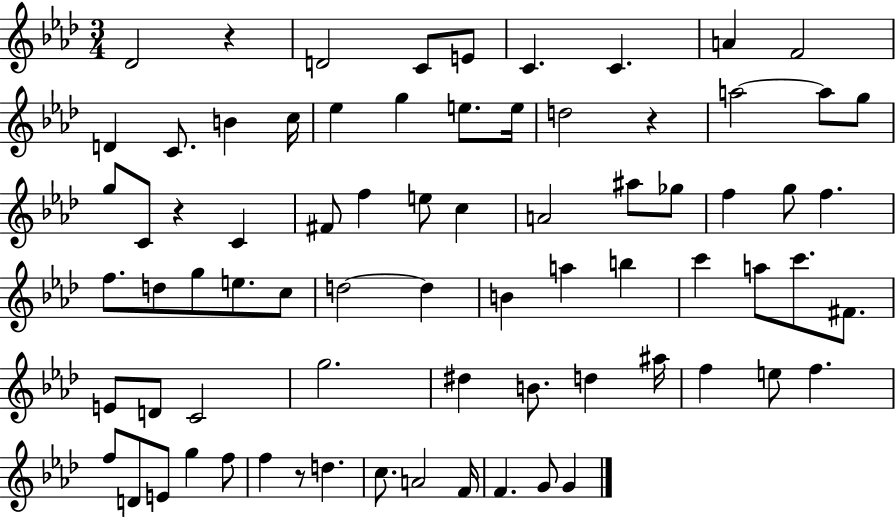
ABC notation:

X:1
T:
M:3/4
L:1/8
K:Ab
D4 z2 | =D4 C =E | C3 C3 | =A2 F4 |
=D2 C3/2 =B2 c/2 | e2 g2 =e3/2 =e/2 | =d4 z2 | =a4- =a g |
g C z2 C2 | ^F =f2 =e c2 | =A4 ^a _g | f2 g f3 |
f3/2 =d g =e3/2 c | =d4- =d2 | =B2 =a2 =b2 | c'2 =a c'3/2 ^F3/2 |
=E =D C4 | g6 | ^d2 =B3/2 =d2 ^a/2 | f2 =e f3 |
f =D =E g2 f | f2 z =d3 | c3/2 =A4 F/2 | F3 G G2 |]